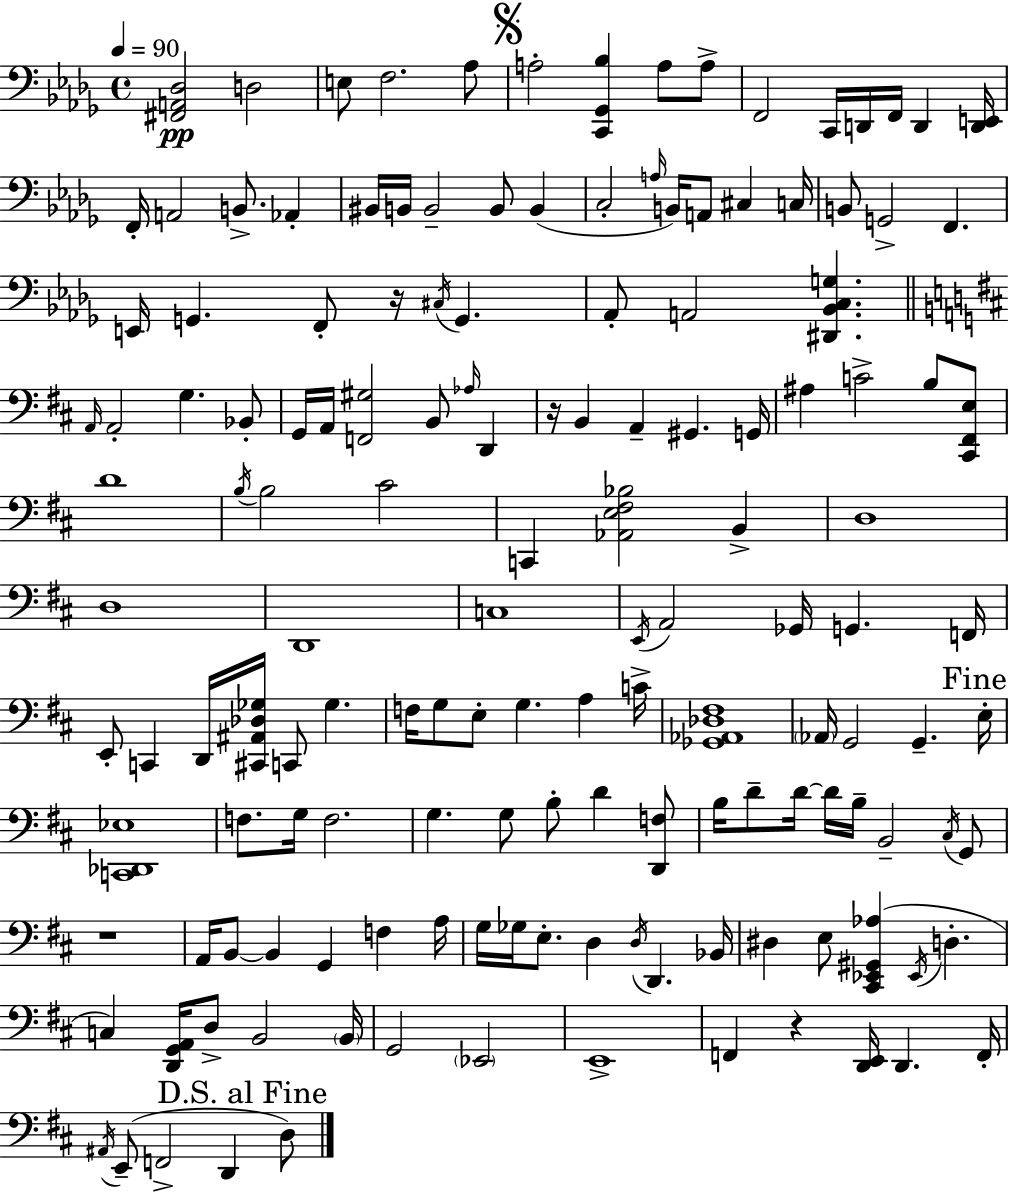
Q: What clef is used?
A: bass